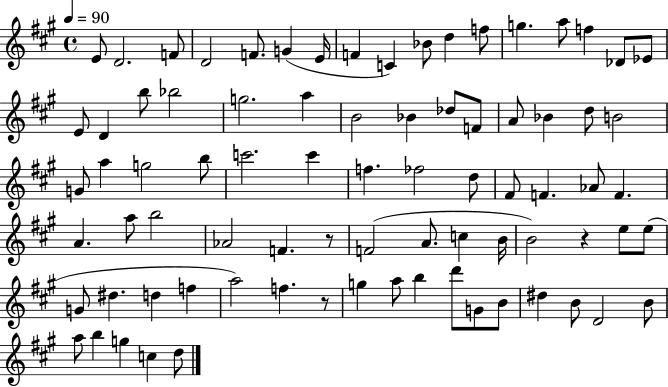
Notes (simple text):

E4/e D4/h. F4/e D4/h F4/e. G4/q E4/s F4/q C4/q Bb4/e D5/q F5/e G5/q. A5/e F5/q Db4/e Eb4/e E4/e D4/q B5/e Bb5/h G5/h. A5/q B4/h Bb4/q Db5/e F4/e A4/e Bb4/q D5/e B4/h G4/e A5/q G5/h B5/e C6/h. C6/q F5/q. Fb5/h D5/e F#4/e F4/q. Ab4/e F4/q. A4/q. A5/e B5/h Ab4/h F4/q. R/e F4/h A4/e. C5/q B4/s B4/h R/q E5/e E5/e G4/e D#5/q. D5/q F5/q A5/h F5/q. R/e G5/q A5/e B5/q D6/e G4/e B4/e D#5/q B4/e D4/h B4/e A5/e B5/q G5/q C5/q D5/e